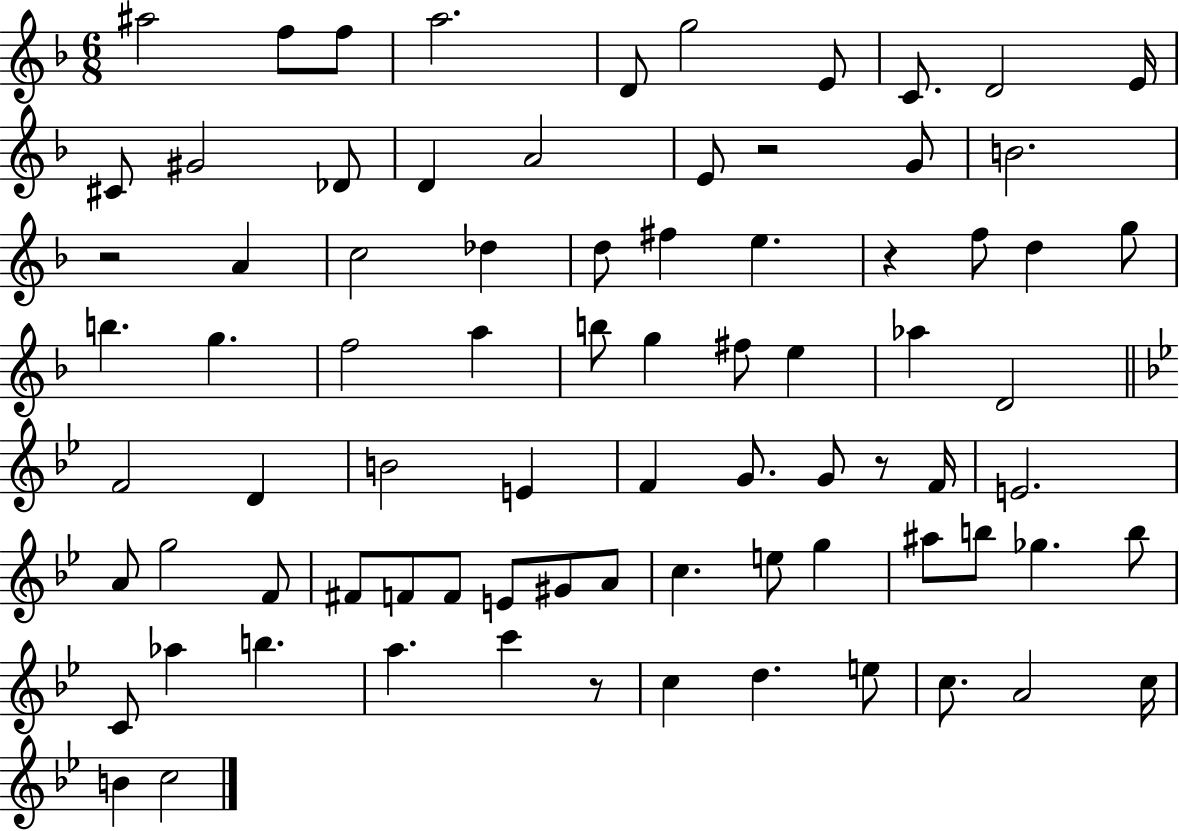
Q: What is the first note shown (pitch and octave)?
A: A#5